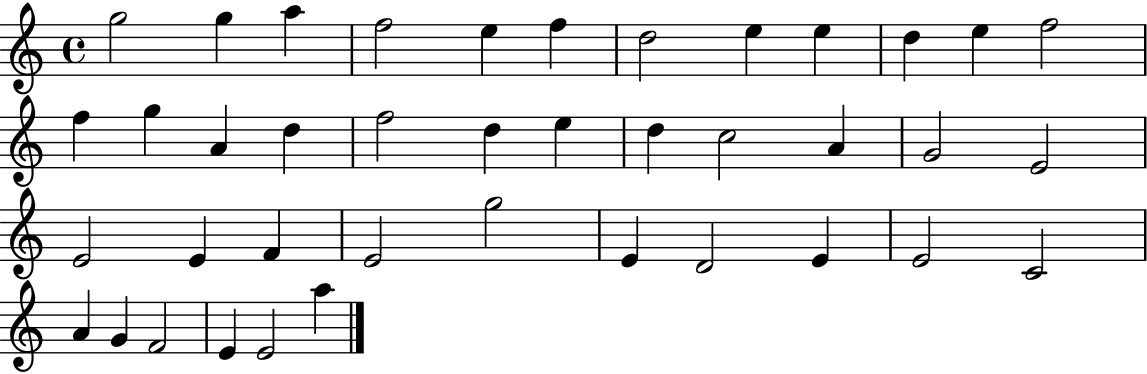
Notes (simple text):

G5/h G5/q A5/q F5/h E5/q F5/q D5/h E5/q E5/q D5/q E5/q F5/h F5/q G5/q A4/q D5/q F5/h D5/q E5/q D5/q C5/h A4/q G4/h E4/h E4/h E4/q F4/q E4/h G5/h E4/q D4/h E4/q E4/h C4/h A4/q G4/q F4/h E4/q E4/h A5/q